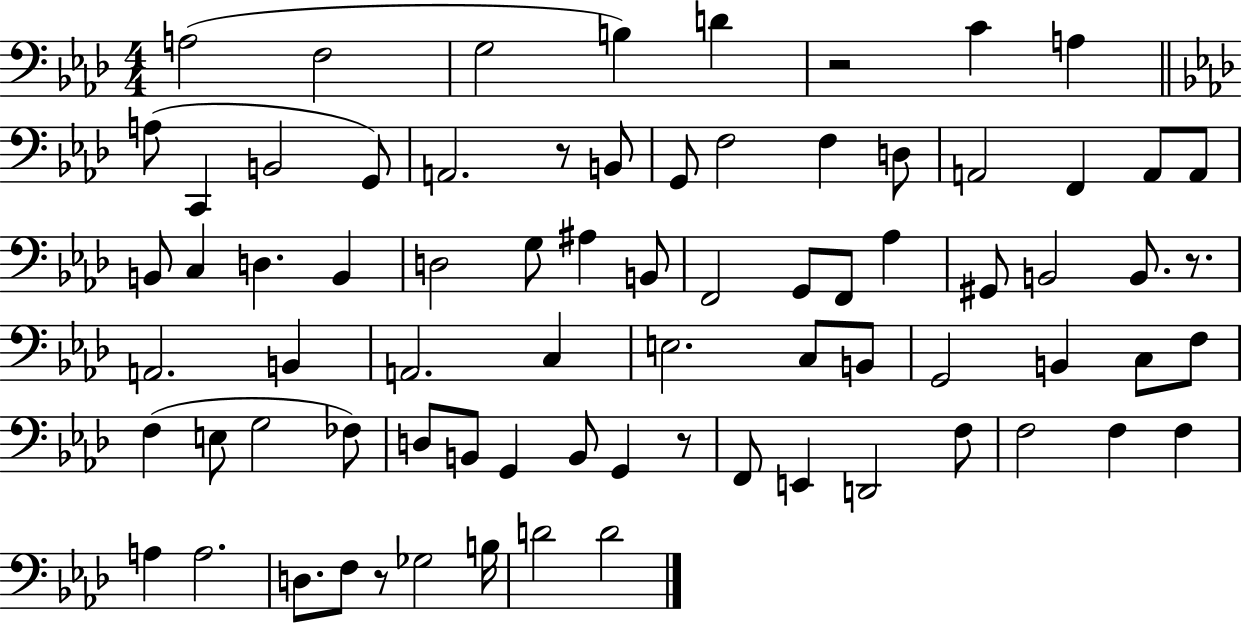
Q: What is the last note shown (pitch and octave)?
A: D4